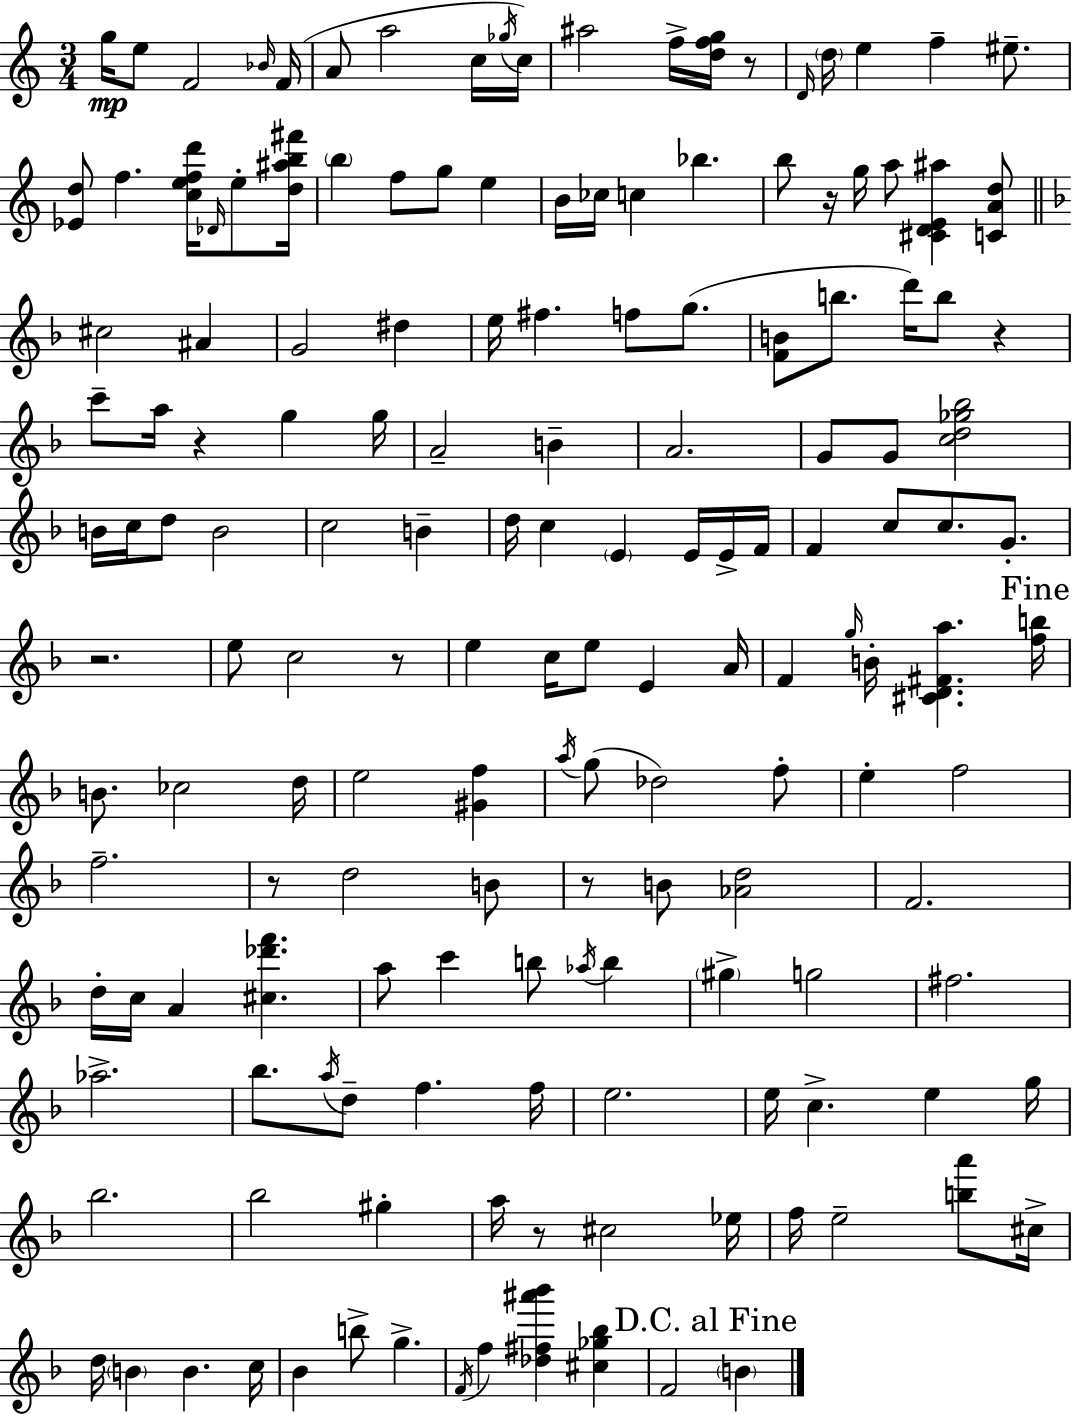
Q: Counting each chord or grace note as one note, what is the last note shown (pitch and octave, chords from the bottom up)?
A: B4